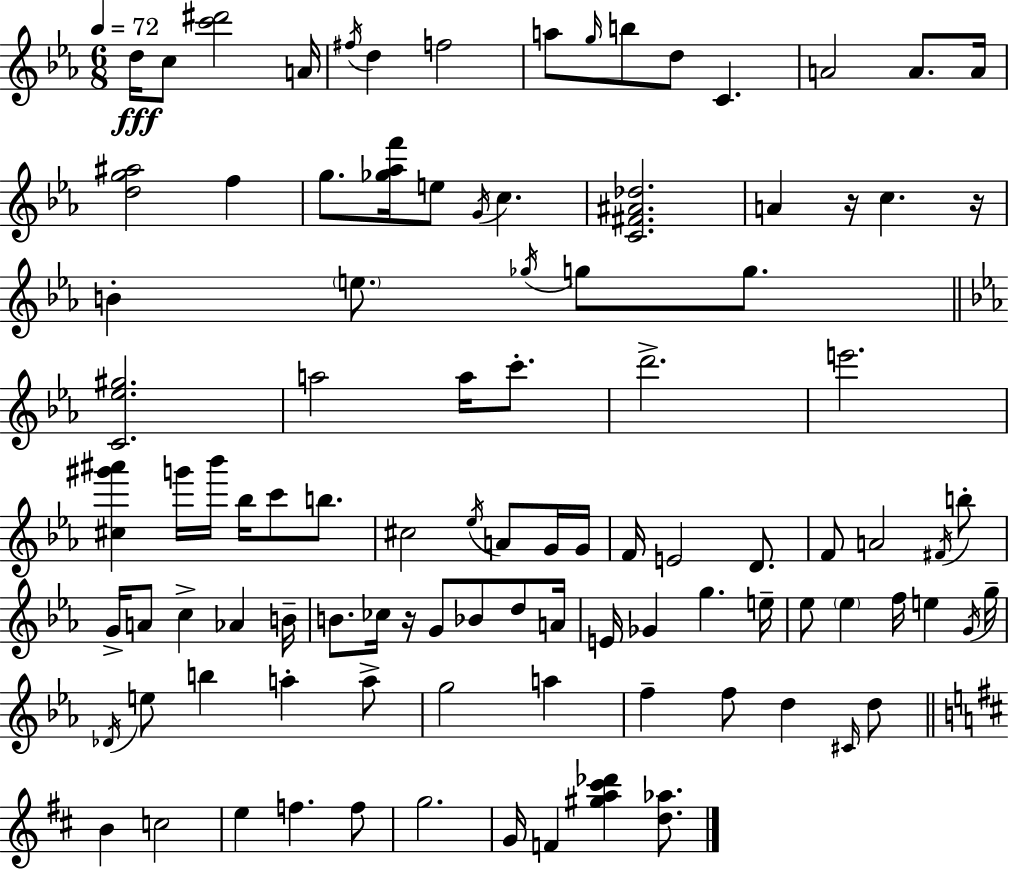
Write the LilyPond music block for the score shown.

{
  \clef treble
  \numericTimeSignature
  \time 6/8
  \key c \minor
  \tempo 4 = 72
  d''16\fff c''8 <c''' dis'''>2 a'16 | \acciaccatura { fis''16 } d''4 f''2 | a''8 \grace { g''16 } b''8 d''8 c'4. | a'2 a'8. a'16 | \break <d'' g'' ais''>2 f''4 | g''8. <ges'' aes'' f'''>16 e''8 \acciaccatura { g'16 } c''4. | <c' fis' ais' des''>2. | a'4 r16 c''4. r16 | \break b'4-. \parenthesize e''8. \acciaccatura { ges''16 } g''8 g''8. | \bar "||" \break \key c \minor <c' ees'' gis''>2. | a''2 a''16 c'''8.-. | d'''2.-> | e'''2. | \break <cis'' gis''' ais'''>4 g'''16 bes'''16 bes''16 c'''8 b''8. | cis''2 \acciaccatura { ees''16 } a'8 g'16 g'16 | f'16 e'2 d'8. | f'8 a'2 \acciaccatura { fis'16 } b''8-. | \break g'16-> a'8 c''4-> aes'4 b'16-- | b'8. ces''16 r16 g'8 bes'8 d''8 a'16 | e'16 ges'4 g''4. e''16-- | ees''8 \parenthesize ees''4 f''16 e''4 \acciaccatura { g'16 } g''16-- | \break \acciaccatura { des'16 } e''8 b''4 a''4-. a''8-> | g''2 a''4 | f''4-- f''8 d''4 \grace { cis'16 } d''8 | \bar "||" \break \key b \minor b'4 c''2 | e''4 f''4. f''8 | g''2. | g'16 f'4 <gis'' a'' cis''' des'''>4 <d'' aes''>8. | \break \bar "|."
}